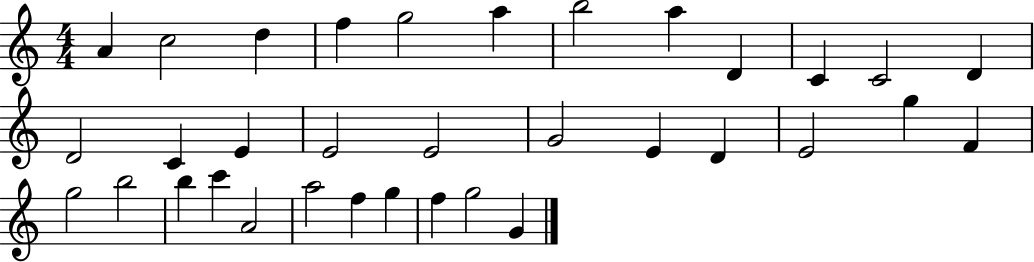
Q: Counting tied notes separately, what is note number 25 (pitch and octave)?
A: B5